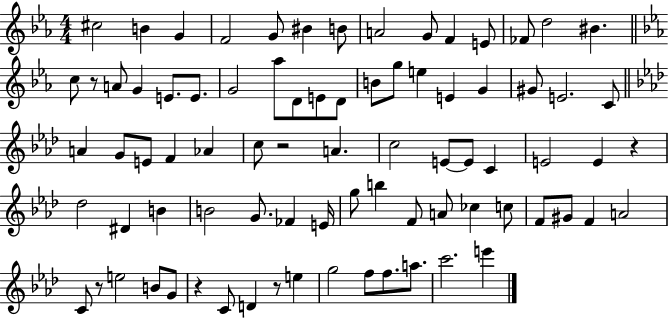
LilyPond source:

{
  \clef treble
  \numericTimeSignature
  \time 4/4
  \key ees \major
  cis''2 b'4 g'4 | f'2 g'8 bis'4 b'8 | a'2 g'8 f'4 e'8 | fes'8 d''2 bis'4. | \break \bar "||" \break \key ees \major c''8 r8 a'8 g'4 e'8. e'8. | g'2 aes''8 d'8 e'8 d'8 | b'8 g''8 e''4 e'4 g'4 | gis'8 e'2. c'8 | \break \bar "||" \break \key f \minor a'4 g'8 e'8 f'4 aes'4 | c''8 r2 a'4. | c''2 e'8~ e'8 c'4 | e'2 e'4 r4 | \break des''2 dis'4 b'4 | b'2 g'8. fes'4 e'16 | g''8 b''4 f'8 a'8 ces''4 c''8 | f'8 gis'8 f'4 a'2 | \break c'8 r8 e''2 b'8 g'8 | r4 c'8 d'4 r8 e''4 | g''2 f''8 f''8. a''8. | c'''2. e'''4 | \break \bar "|."
}